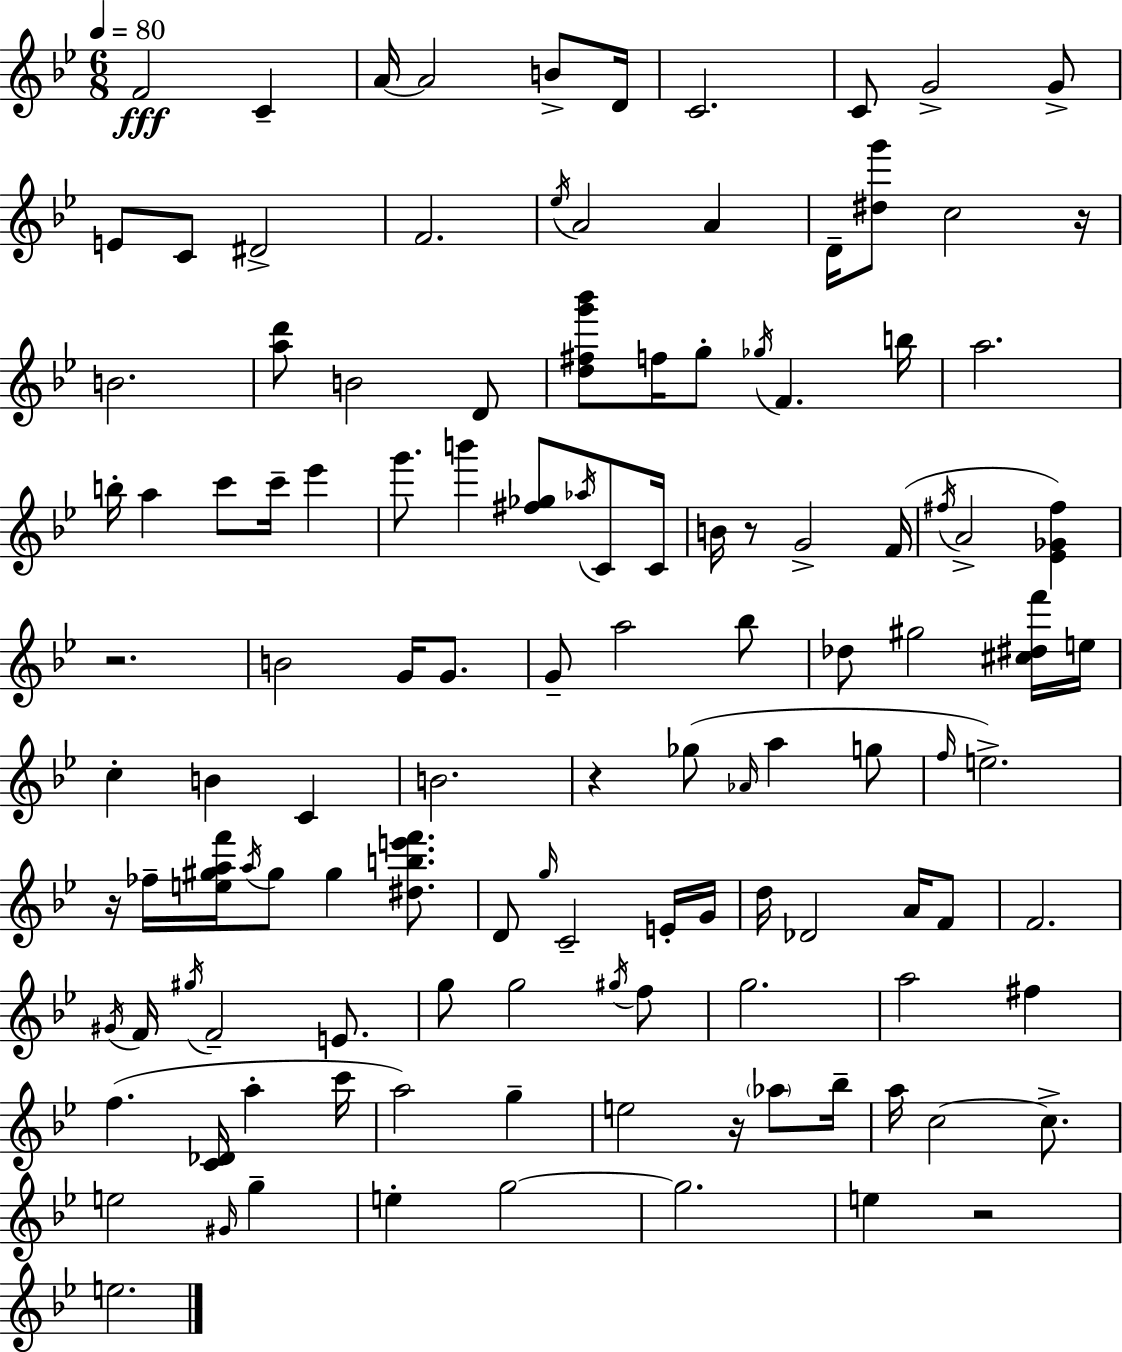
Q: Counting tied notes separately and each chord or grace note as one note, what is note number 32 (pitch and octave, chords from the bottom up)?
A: B5